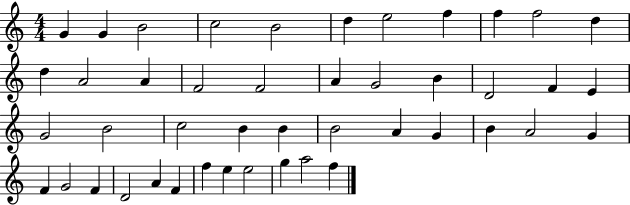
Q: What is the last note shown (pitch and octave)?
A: F5